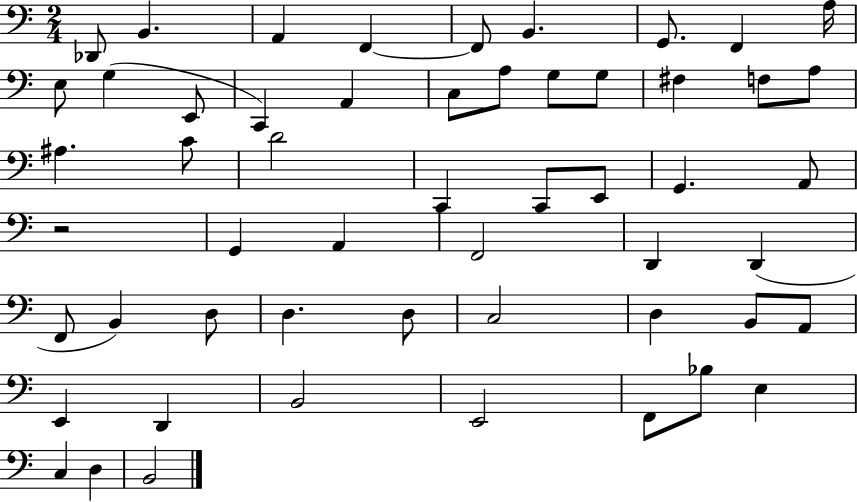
Db2/e B2/q. A2/q F2/q F2/e B2/q. G2/e. F2/q A3/s E3/e G3/q E2/e C2/q A2/q C3/e A3/e G3/e G3/e F#3/q F3/e A3/e A#3/q. C4/e D4/h C2/q C2/e E2/e G2/q. A2/e R/h G2/q A2/q F2/h D2/q D2/q F2/e B2/q D3/e D3/q. D3/e C3/h D3/q B2/e A2/e E2/q D2/q B2/h E2/h F2/e Bb3/e E3/q C3/q D3/q B2/h